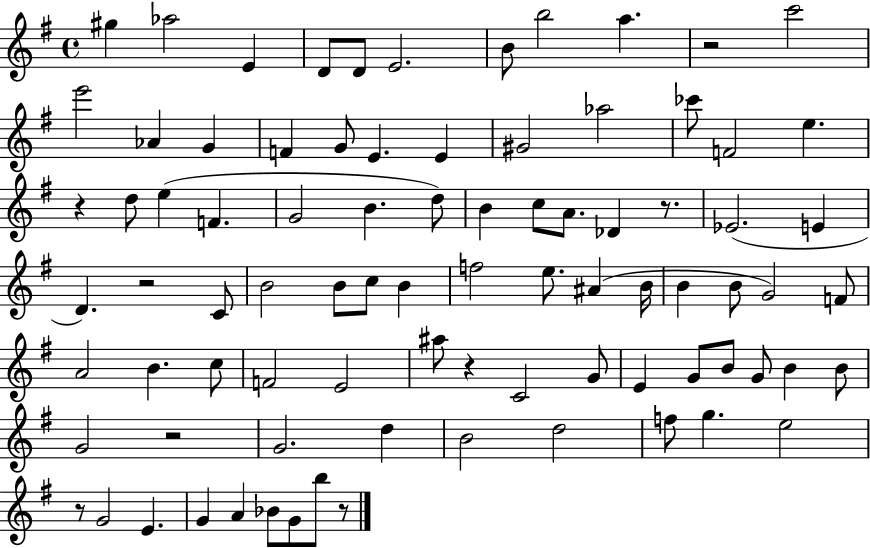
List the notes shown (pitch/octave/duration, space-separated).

G#5/q Ab5/h E4/q D4/e D4/e E4/h. B4/e B5/h A5/q. R/h C6/h E6/h Ab4/q G4/q F4/q G4/e E4/q. E4/q G#4/h Ab5/h Cb6/e F4/h E5/q. R/q D5/e E5/q F4/q. G4/h B4/q. D5/e B4/q C5/e A4/e. Db4/q R/e. Eb4/h. E4/q D4/q. R/h C4/e B4/h B4/e C5/e B4/q F5/h E5/e. A#4/q B4/s B4/q B4/e G4/h F4/e A4/h B4/q. C5/e F4/h E4/h A#5/e R/q C4/h G4/e E4/q G4/e B4/e G4/e B4/q B4/e G4/h R/h G4/h. D5/q B4/h D5/h F5/e G5/q. E5/h R/e G4/h E4/q. G4/q A4/q Bb4/e G4/e B5/e R/e